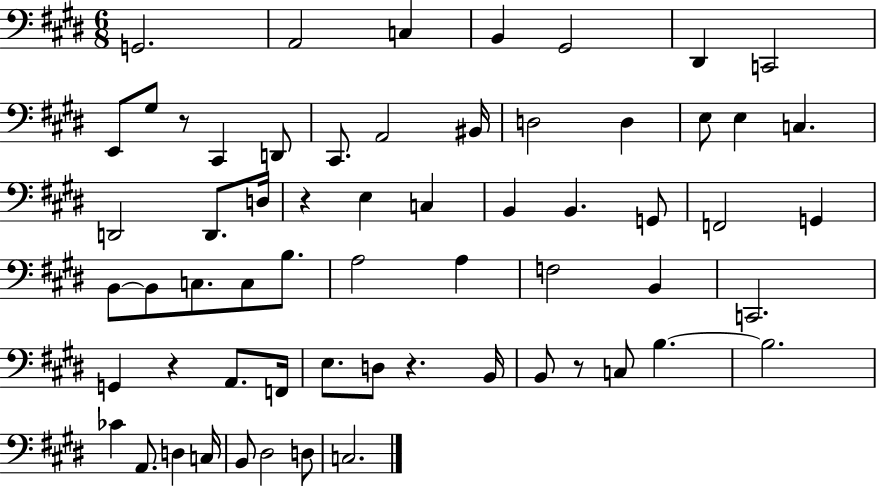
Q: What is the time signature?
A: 6/8